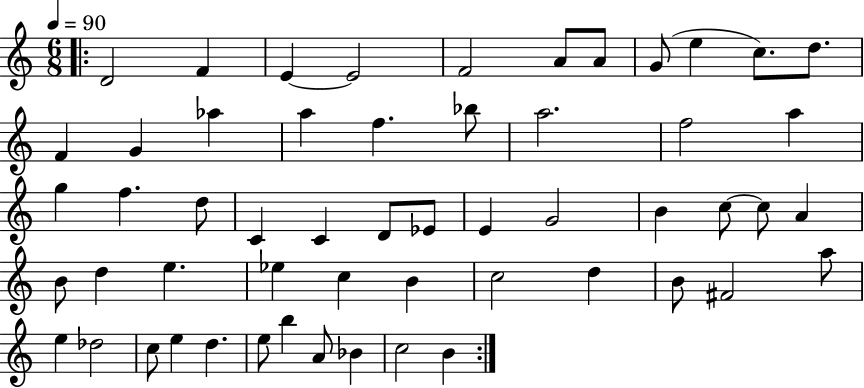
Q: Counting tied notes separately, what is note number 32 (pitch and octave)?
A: C5